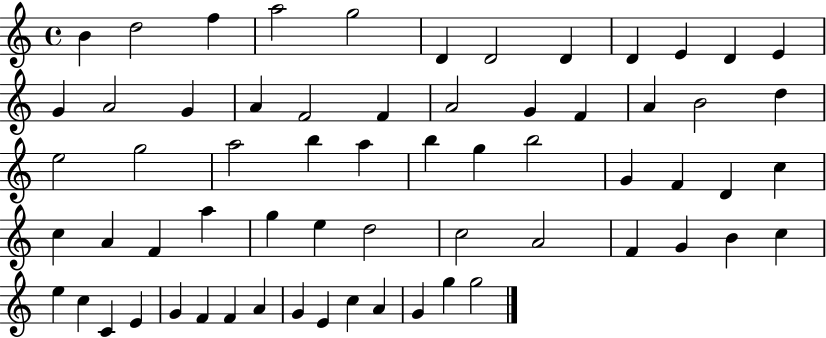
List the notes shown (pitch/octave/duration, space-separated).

B4/q D5/h F5/q A5/h G5/h D4/q D4/h D4/q D4/q E4/q D4/q E4/q G4/q A4/h G4/q A4/q F4/h F4/q A4/h G4/q F4/q A4/q B4/h D5/q E5/h G5/h A5/h B5/q A5/q B5/q G5/q B5/h G4/q F4/q D4/q C5/q C5/q A4/q F4/q A5/q G5/q E5/q D5/h C5/h A4/h F4/q G4/q B4/q C5/q E5/q C5/q C4/q E4/q G4/q F4/q F4/q A4/q G4/q E4/q C5/q A4/q G4/q G5/q G5/h